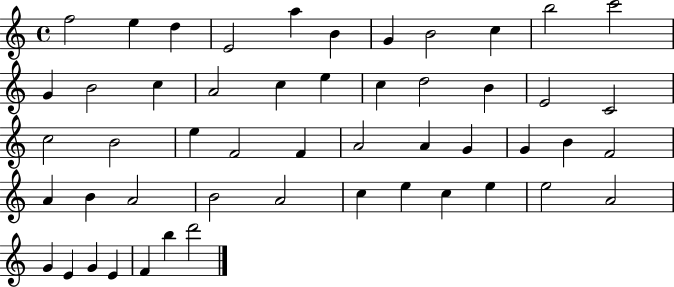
F5/h E5/q D5/q E4/h A5/q B4/q G4/q B4/h C5/q B5/h C6/h G4/q B4/h C5/q A4/h C5/q E5/q C5/q D5/h B4/q E4/h C4/h C5/h B4/h E5/q F4/h F4/q A4/h A4/q G4/q G4/q B4/q F4/h A4/q B4/q A4/h B4/h A4/h C5/q E5/q C5/q E5/q E5/h A4/h G4/q E4/q G4/q E4/q F4/q B5/q D6/h